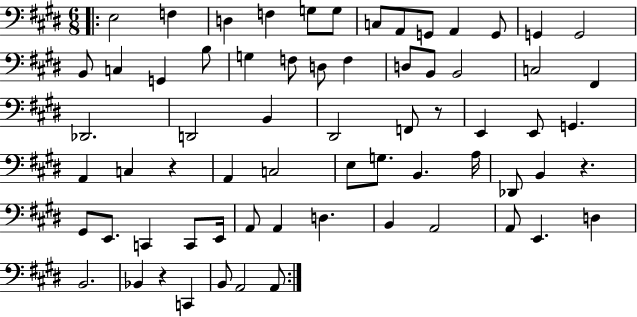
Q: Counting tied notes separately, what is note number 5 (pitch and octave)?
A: G3